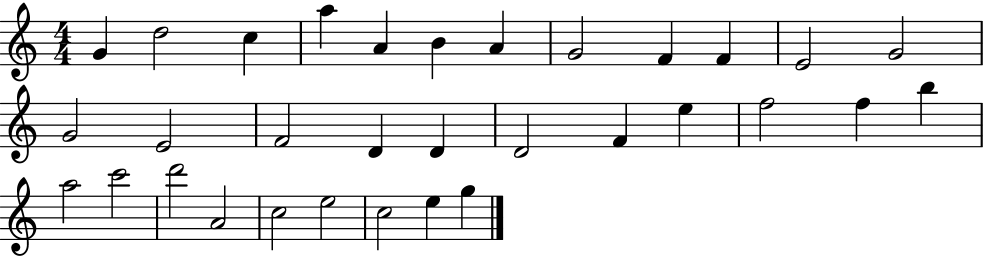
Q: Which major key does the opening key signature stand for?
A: C major